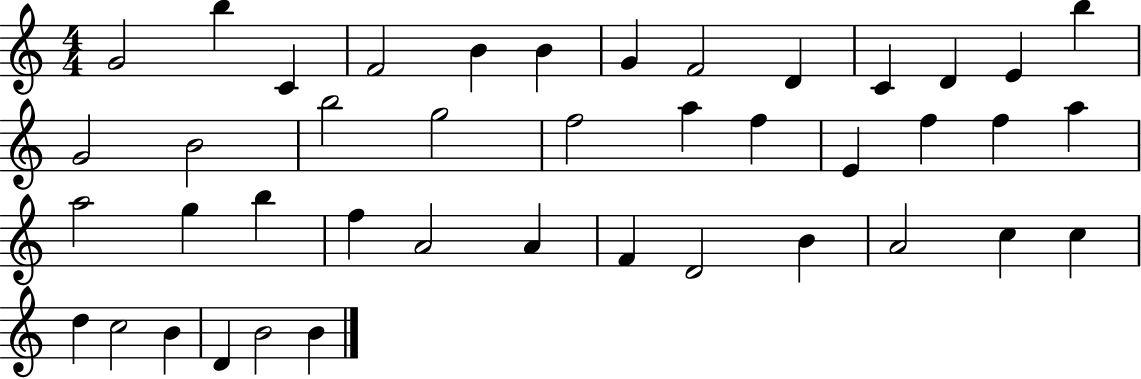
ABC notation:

X:1
T:
M:4/4
L:1/8
K:C
G4 b2 C2 | F4 B2 B2 | G2 F4 D2 | C2 D2 E2 b2 |
G4 B4 | b4 g4 | f4 a2 f2 | E2 f2 f2 a2 |
a4 g2 b2 | f2 A4 A2 | F2 D4 B2 | A4 c2 c2 |
d2 c4 B2 | D2 B4 B2 |]